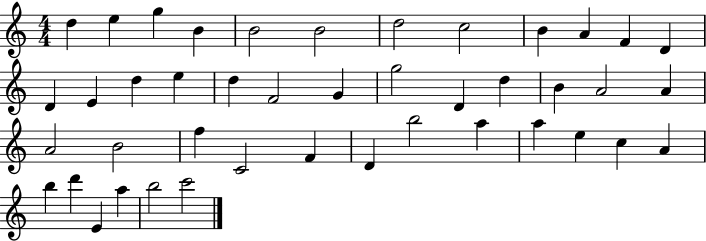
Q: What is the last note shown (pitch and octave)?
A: C6